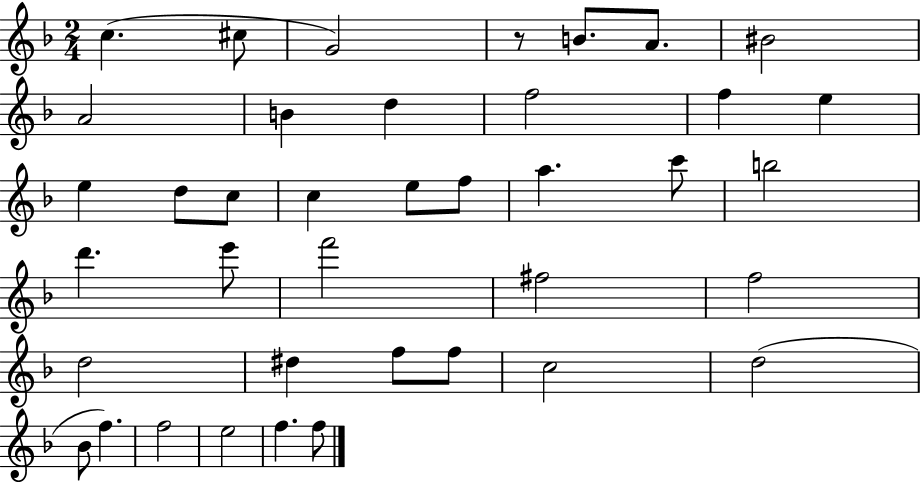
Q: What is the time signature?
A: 2/4